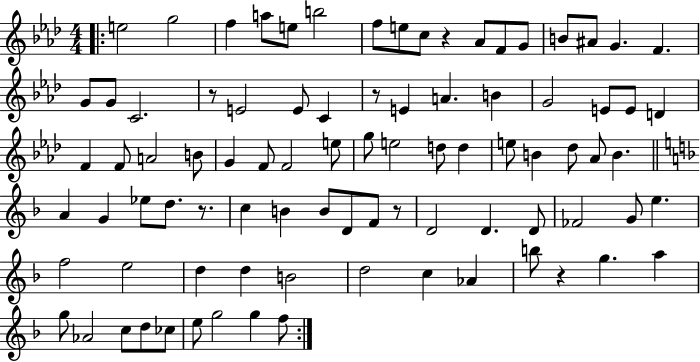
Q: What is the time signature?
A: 4/4